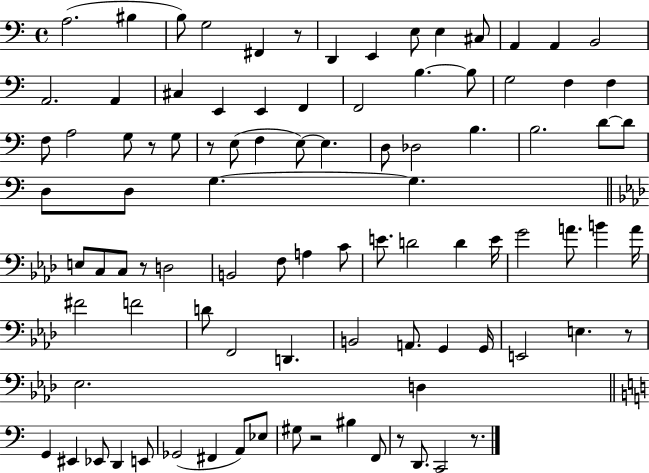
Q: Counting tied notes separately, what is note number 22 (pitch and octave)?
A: B3